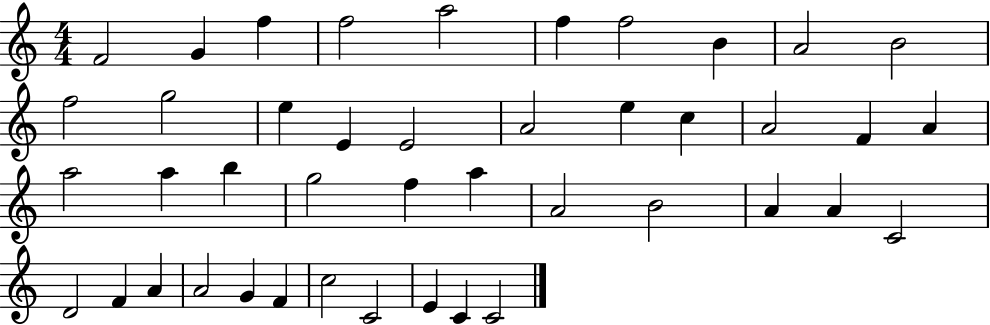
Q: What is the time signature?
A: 4/4